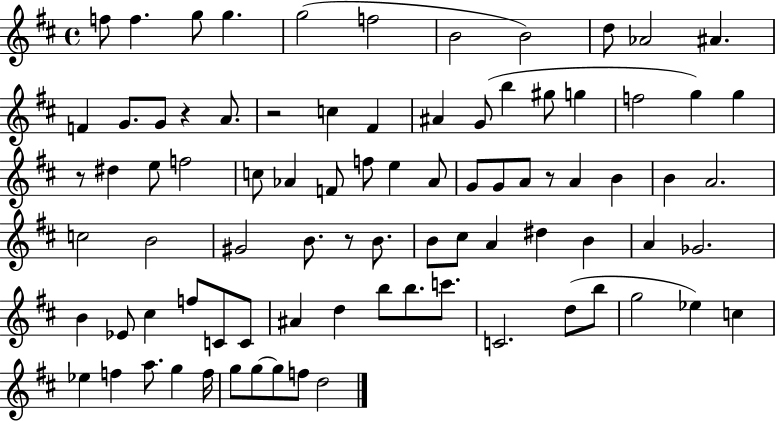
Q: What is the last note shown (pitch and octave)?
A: D5